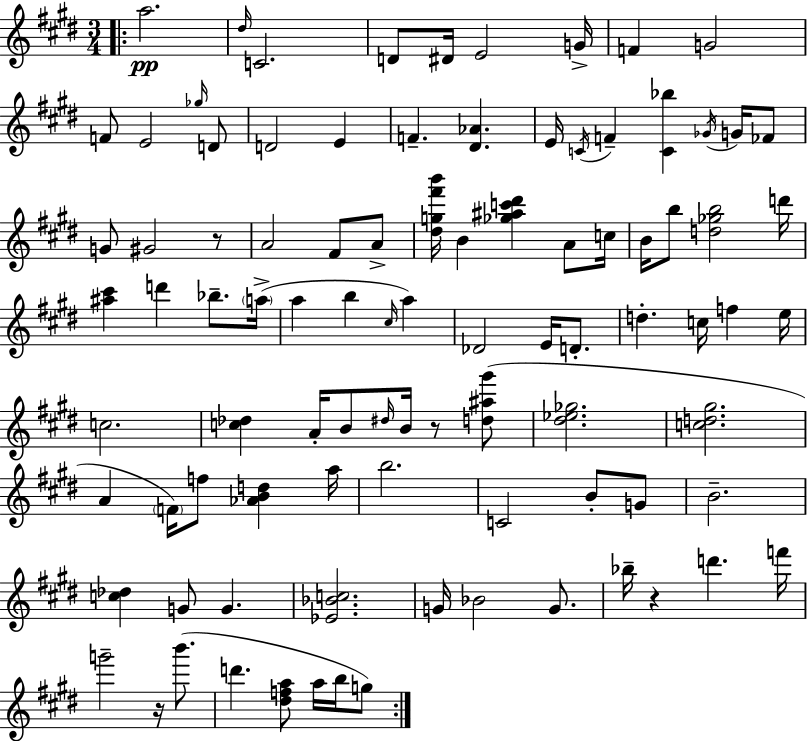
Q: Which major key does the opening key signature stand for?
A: E major